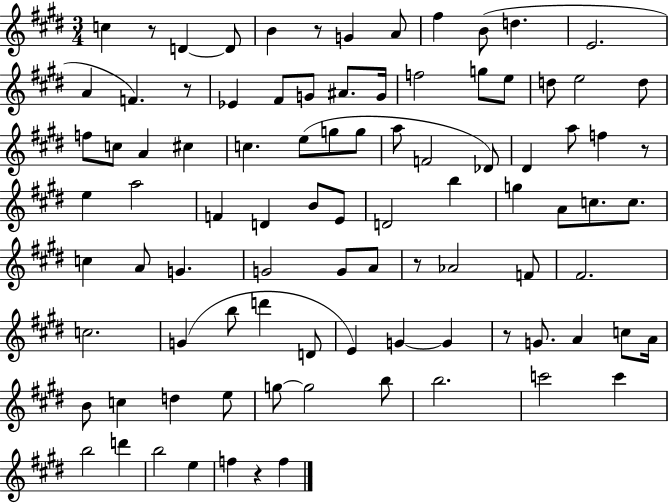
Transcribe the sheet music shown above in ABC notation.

X:1
T:
M:3/4
L:1/8
K:E
=c2 z =D2- =D | B2 z =G2 A | f2 (B =d3 | E6 |
A2 =F3) z | _E2 F =G ^A3/2 =G/2 | =f4 =g e | =d e4 =d |
=f =c A2 ^c2 | =c3 (e =g =g | a =F4 _D) | D2 a =f2 z |
e2 a4 | =F2 =D2 B E | =D4 b2 | =g2 A =c3/2 =c3/2 |
=c2 A =G3 | =G4 =G A | z _A4 =F | F6 |
=c6 | (=G2 b =d'2 =D | E2) =G2- =G2 | z =G3/2 A2 =c A/2 |
B =c2 =d2 e | =g- =g4 b | b6 | =c'4 =c'2 |
b4 =d'2 | b4 e2 | =f2 z2 =f2 |]